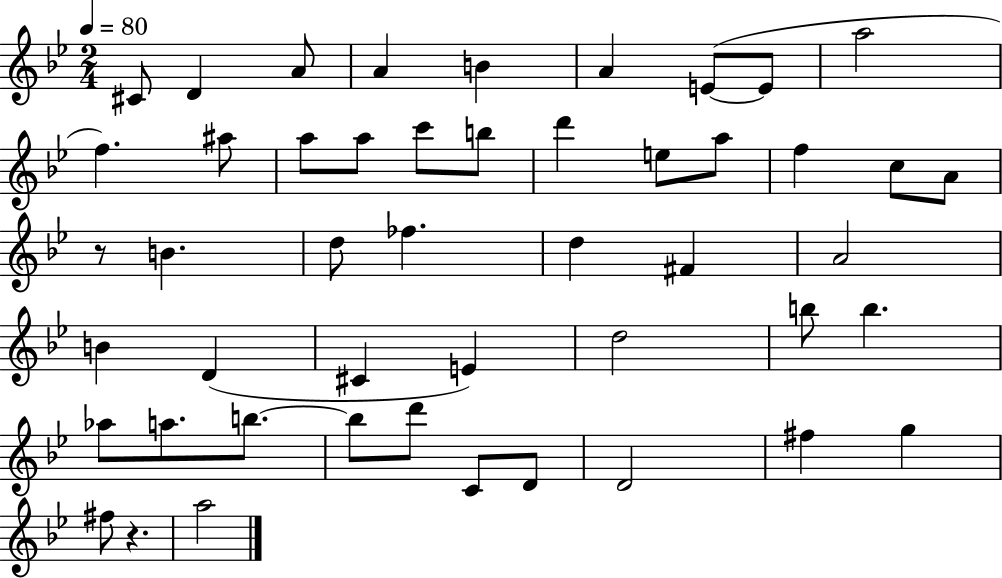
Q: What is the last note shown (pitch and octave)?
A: A5